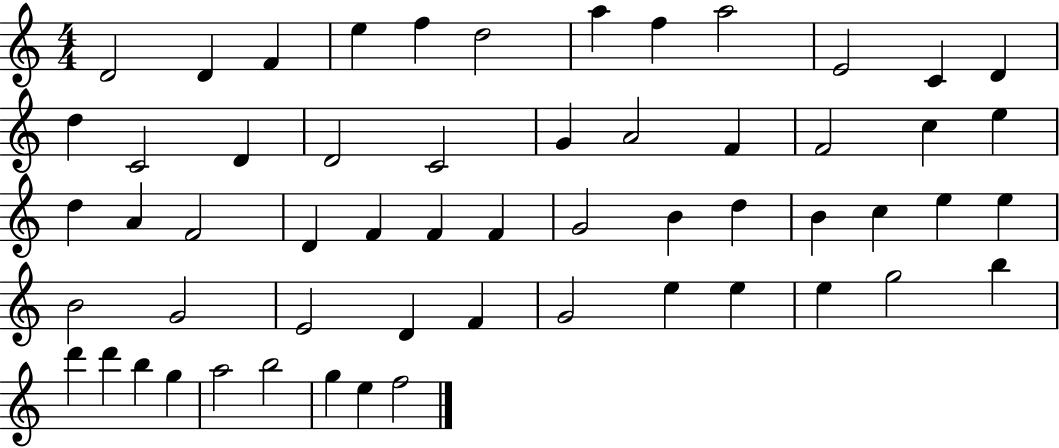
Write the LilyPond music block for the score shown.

{
  \clef treble
  \numericTimeSignature
  \time 4/4
  \key c \major
  d'2 d'4 f'4 | e''4 f''4 d''2 | a''4 f''4 a''2 | e'2 c'4 d'4 | \break d''4 c'2 d'4 | d'2 c'2 | g'4 a'2 f'4 | f'2 c''4 e''4 | \break d''4 a'4 f'2 | d'4 f'4 f'4 f'4 | g'2 b'4 d''4 | b'4 c''4 e''4 e''4 | \break b'2 g'2 | e'2 d'4 f'4 | g'2 e''4 e''4 | e''4 g''2 b''4 | \break d'''4 d'''4 b''4 g''4 | a''2 b''2 | g''4 e''4 f''2 | \bar "|."
}